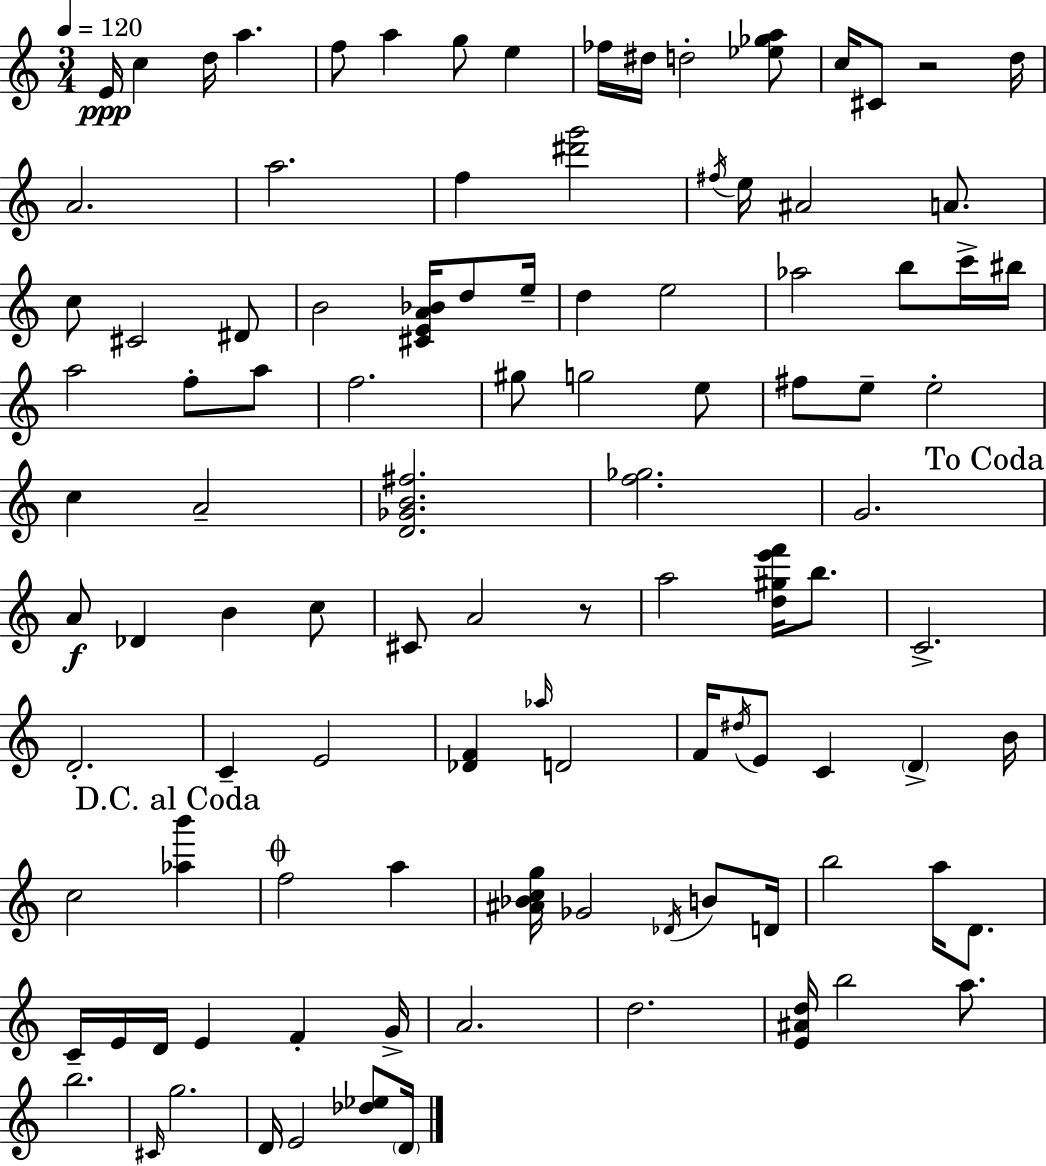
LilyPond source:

{
  \clef treble
  \numericTimeSignature
  \time 3/4
  \key a \minor
  \tempo 4 = 120
  e'16\ppp c''4 d''16 a''4. | f''8 a''4 g''8 e''4 | fes''16 dis''16 d''2-. <ees'' ges'' a''>8 | c''16 cis'8 r2 d''16 | \break a'2. | a''2. | f''4 <dis''' g'''>2 | \acciaccatura { fis''16 } e''16 ais'2 a'8. | \break c''8 cis'2 dis'8 | b'2 <cis' e' a' bes'>16 d''8 e''16-- | d''4 e''2 | aes''2 b''8 c'''16-> bis''16 | \break a''2 f''8-. a''8 | f''2. | gis''8 g''2 e''8 | fis''8 e''8-- e''2-. | \break c''4 a'2-- | <d' ges' b' fis''>2. | <f'' ges''>2. | g'2. | \break \once \override Score.RehearsalMark.break-visibility = #begin-of-line-invisible \once \override Score.RehearsalMark.self-alignment-X = #RIGHT \mark "To Coda" a'8\f des'4 b'4 c''8 | cis'8 a'2 r8 | a''2 <d'' gis'' e''' f'''>16 b''8. | c'2.-> | \break d'2.-. | c'4-- e'2 | <des' f'>4 \grace { aes''16 } d'2 | f'16 \acciaccatura { dis''16 } e'8 c'4 \parenthesize d'4-> b'16 | \break c''2 <aes'' b'''>4 | \once \override Score.RehearsalMark.break-visibility = #begin-of-line-invisible \once \override Score.RehearsalMark.self-alignment-X = #RIGHT \mark "D.C. al Coda" <>^\markup { \musicglyph "scripts.coda" } f''2 a''4 | <ais' bes' c'' g''>16 ges'2 \acciaccatura { des'16 } b'8 d'16 | b''2 a''16 d'8. | \break c'16-- e'16 d'16 e'4 f'4-. g'16-> | a'2. | d''2. | <e' ais' d''>16 b''2 a''8. | \break b''2. | \grace { cis'16 } g''2. | d'16 e'2 <des'' ees''>8 \parenthesize d'16 | \bar "|."
}